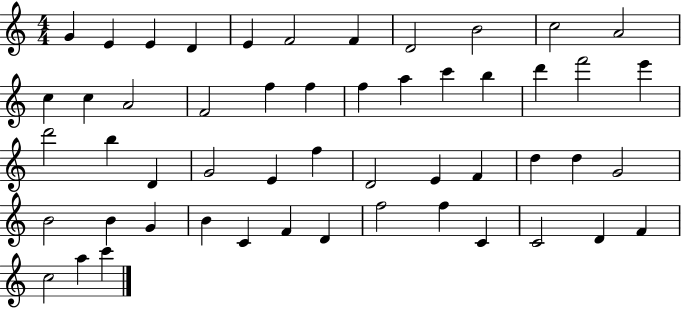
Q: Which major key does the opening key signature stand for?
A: C major